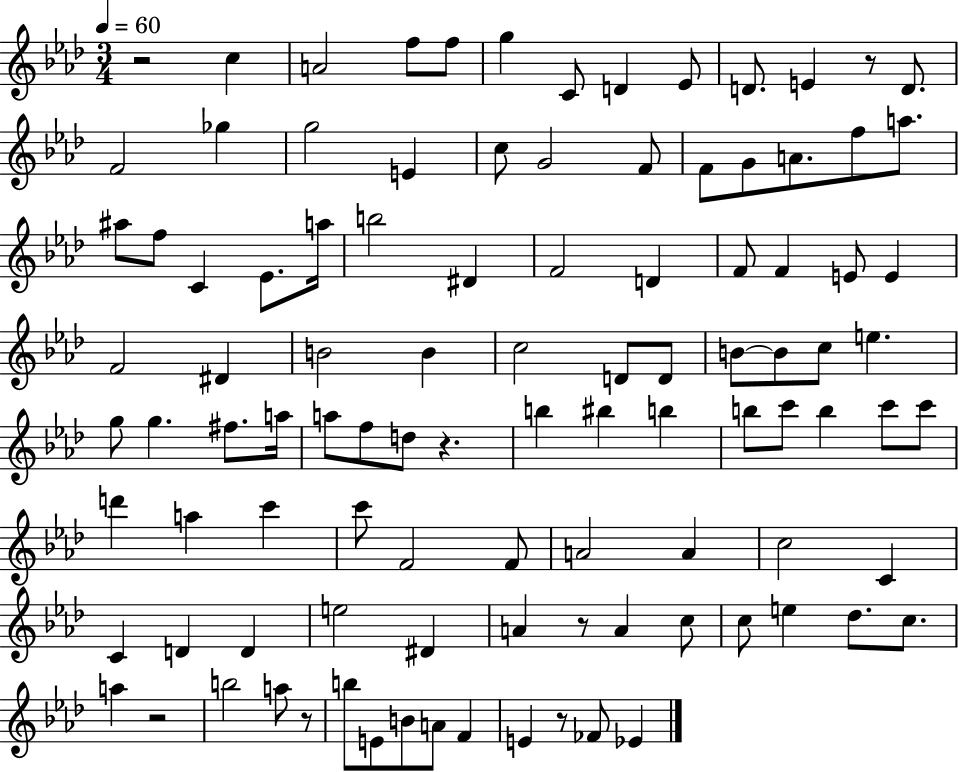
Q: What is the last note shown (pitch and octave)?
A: Eb4